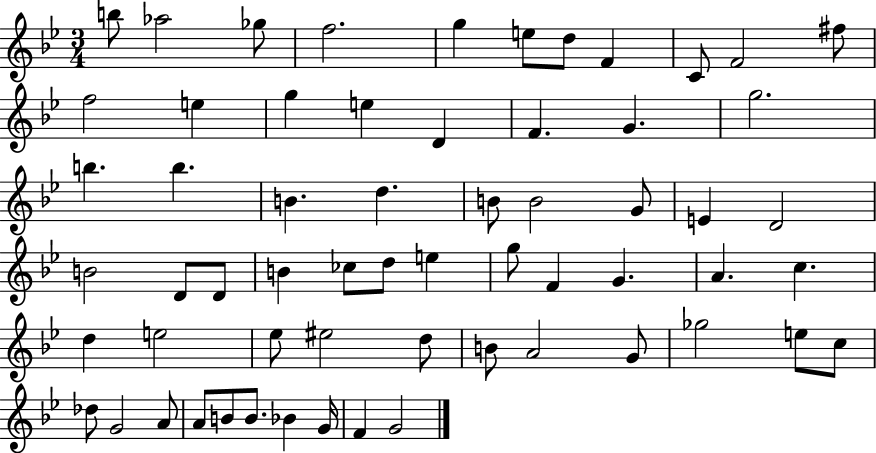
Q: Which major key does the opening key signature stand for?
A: Bb major